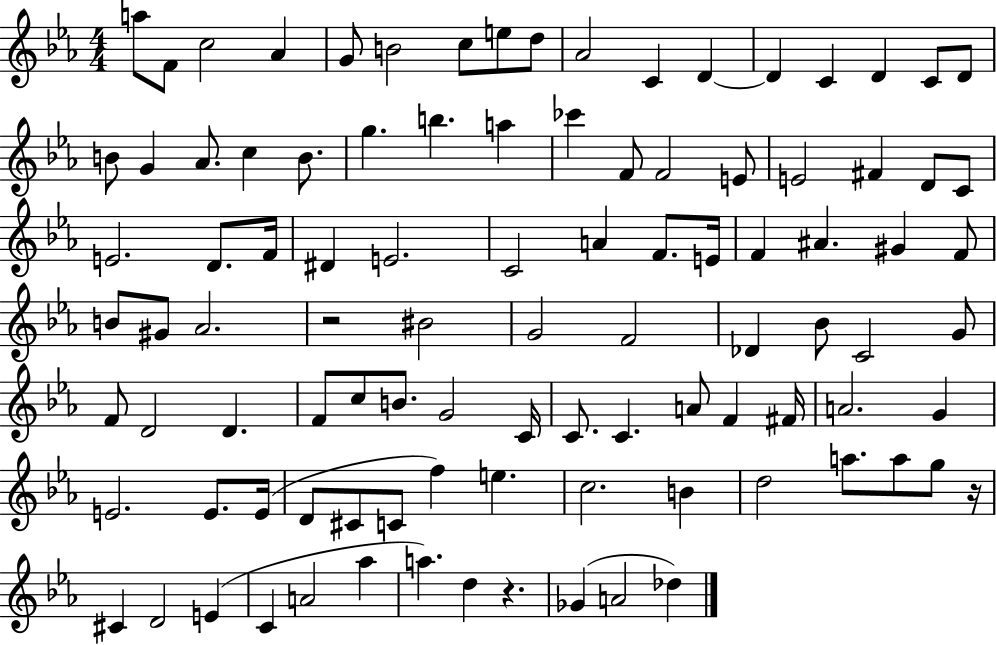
A5/e F4/e C5/h Ab4/q G4/e B4/h C5/e E5/e D5/e Ab4/h C4/q D4/q D4/q C4/q D4/q C4/e D4/e B4/e G4/q Ab4/e. C5/q B4/e. G5/q. B5/q. A5/q Cb6/q F4/e F4/h E4/e E4/h F#4/q D4/e C4/e E4/h. D4/e. F4/s D#4/q E4/h. C4/h A4/q F4/e. E4/s F4/q A#4/q. G#4/q F4/e B4/e G#4/e Ab4/h. R/h B#4/h G4/h F4/h Db4/q Bb4/e C4/h G4/e F4/e D4/h D4/q. F4/e C5/e B4/e. G4/h C4/s C4/e. C4/q. A4/e F4/q F#4/s A4/h. G4/q E4/h. E4/e. E4/s D4/e C#4/e C4/e F5/q E5/q. C5/h. B4/q D5/h A5/e. A5/e G5/e R/s C#4/q D4/h E4/q C4/q A4/h Ab5/q A5/q. D5/q R/q. Gb4/q A4/h Db5/q